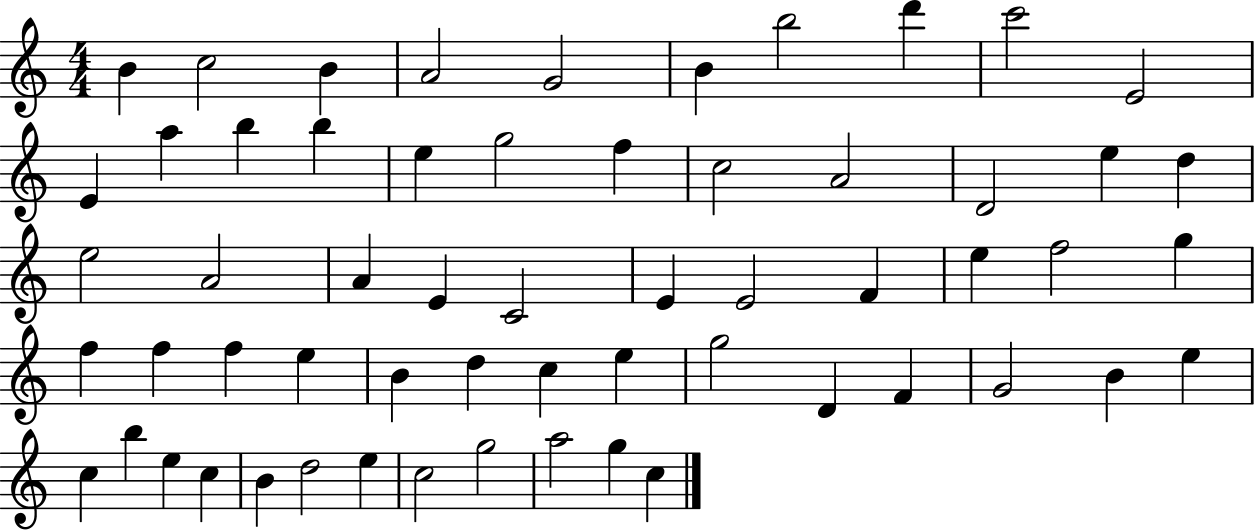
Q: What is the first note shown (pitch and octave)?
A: B4